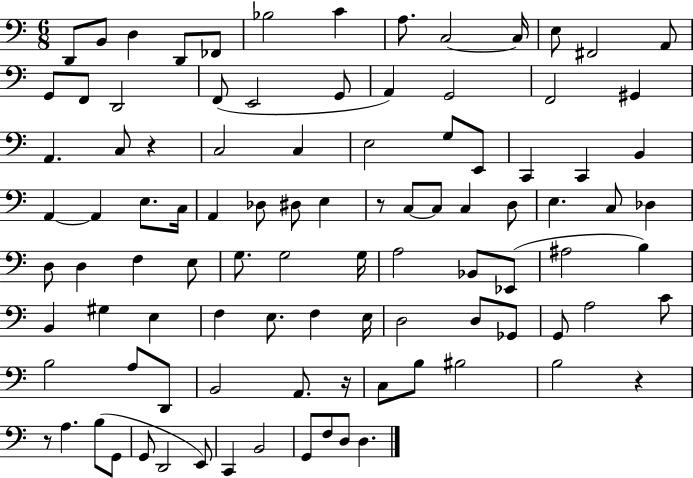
{
  \clef bass
  \numericTimeSignature
  \time 6/8
  \key c \major
  d,8 b,8 d4 d,8 fes,8 | bes2 c'4 | a8. c2~ c16 | e8 fis,2 a,8 | \break g,8 f,8 d,2 | f,8( e,2 g,8 | a,4) g,2 | f,2 gis,4 | \break a,4. c8 r4 | c2 c4 | e2 g8 e,8 | c,4 c,4 b,4 | \break a,4~ a,4 e8. c16 | a,4 des8 dis8 e4 | r8 c8~ c8 c4 d8 | e4. c8 des4 | \break d8 d4 f4 e8 | g8. g2 g16 | a2 bes,8 ees,8( | ais2 b4) | \break b,4 gis4 e4 | f4 e8. f4 e16 | d2 d8 ges,8 | g,8 a2 c'8 | \break b2 a8 d,8 | b,2 a,8. r16 | c8 b8 bis2 | b2 r4 | \break r8 a4. b8( g,8 | g,8 d,2 e,8) | c,4 b,2 | g,8 f8 d8 d4. | \break \bar "|."
}